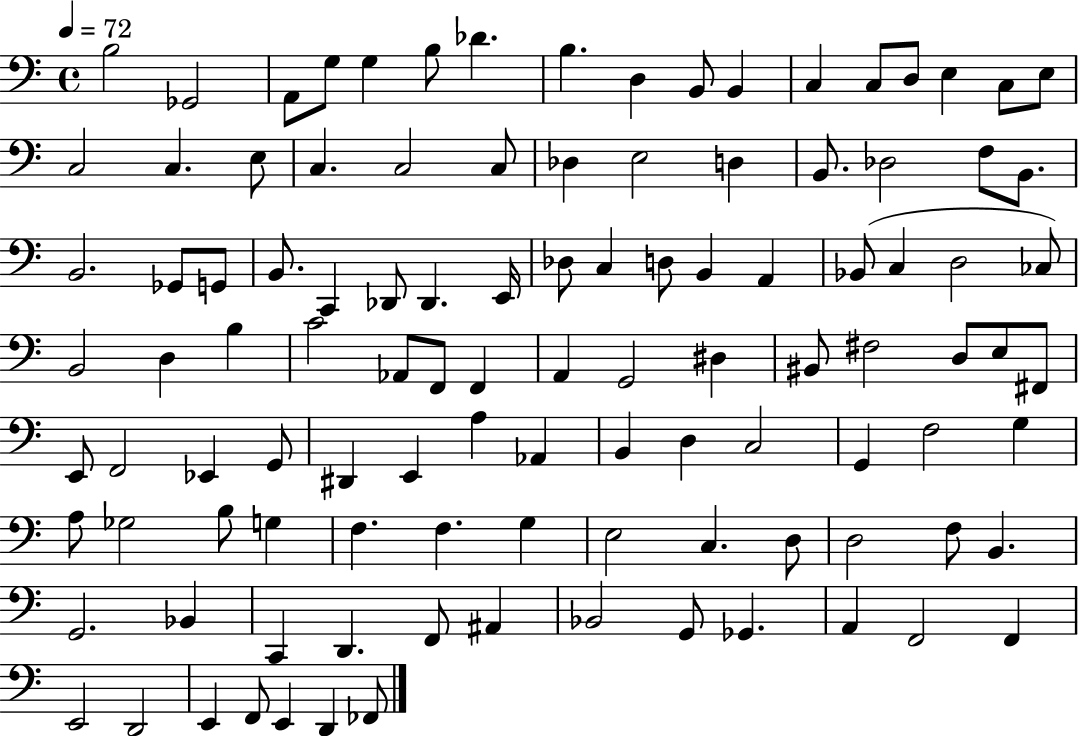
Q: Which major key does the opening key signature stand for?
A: C major